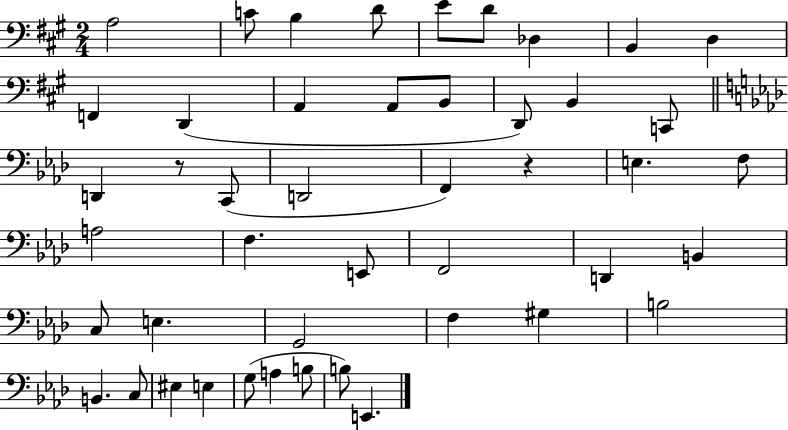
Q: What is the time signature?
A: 2/4